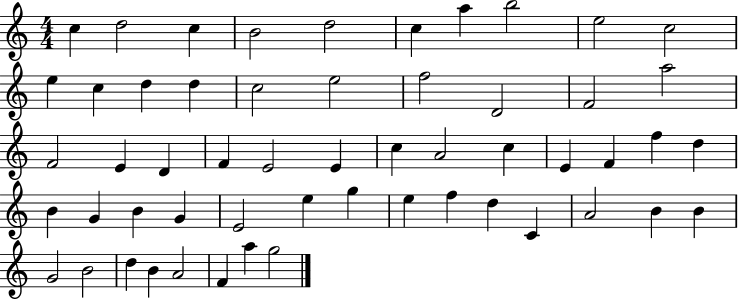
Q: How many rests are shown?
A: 0